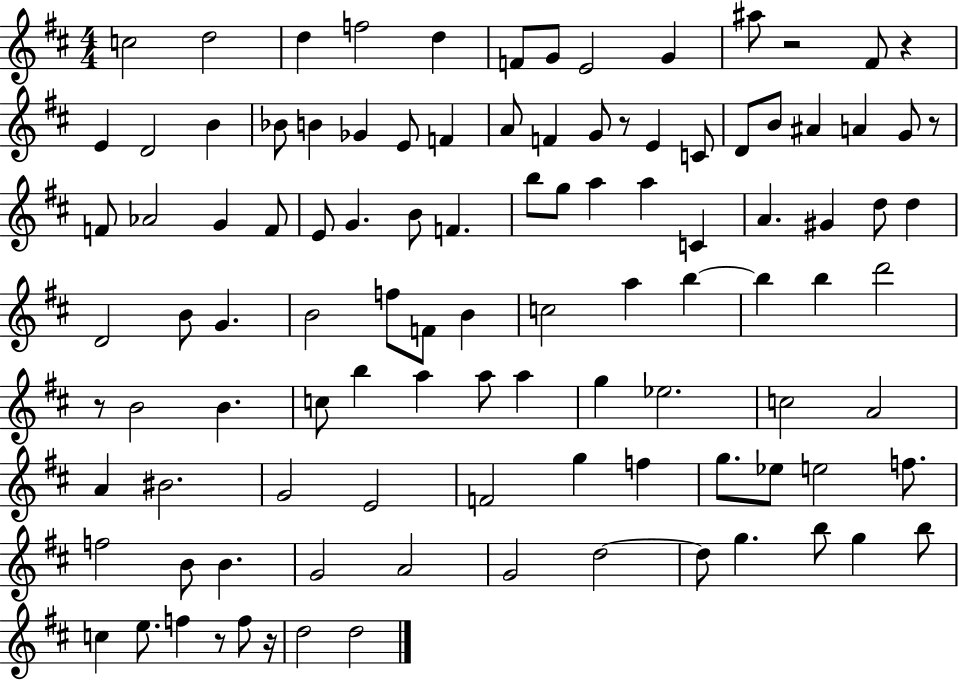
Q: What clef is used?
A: treble